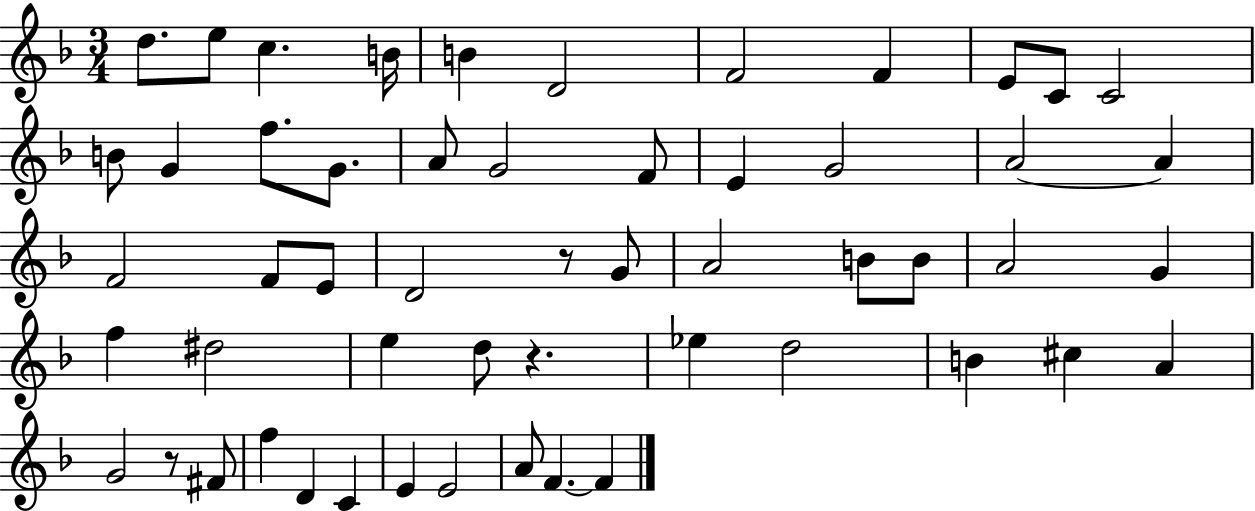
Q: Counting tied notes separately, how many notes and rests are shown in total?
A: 54